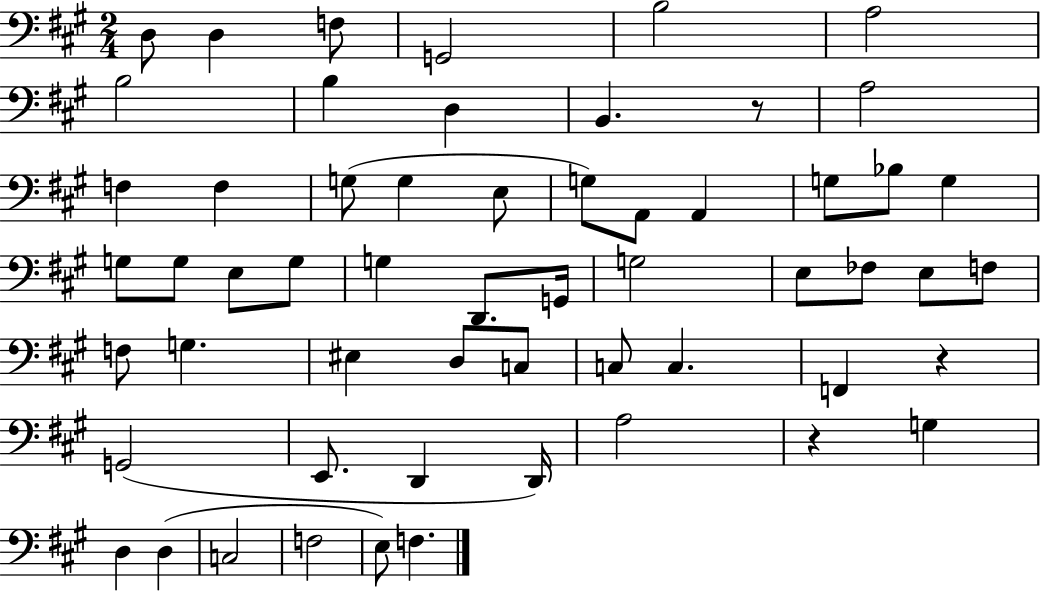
D3/e D3/q F3/e G2/h B3/h A3/h B3/h B3/q D3/q B2/q. R/e A3/h F3/q F3/q G3/e G3/q E3/e G3/e A2/e A2/q G3/e Bb3/e G3/q G3/e G3/e E3/e G3/e G3/q D2/e. G2/s G3/h E3/e Fb3/e E3/e F3/e F3/e G3/q. E#3/q D3/e C3/e C3/e C3/q. F2/q R/q G2/h E2/e. D2/q D2/s A3/h R/q G3/q D3/q D3/q C3/h F3/h E3/e F3/q.